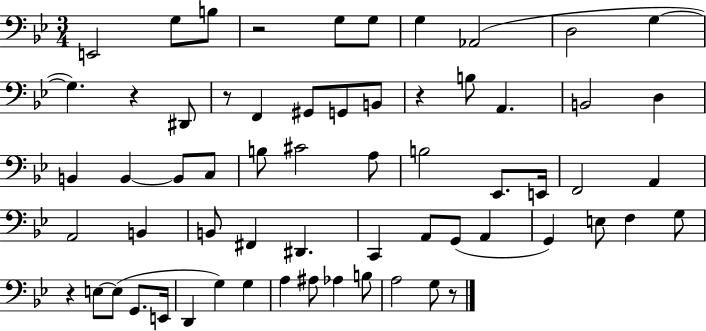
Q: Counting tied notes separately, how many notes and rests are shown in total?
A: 63